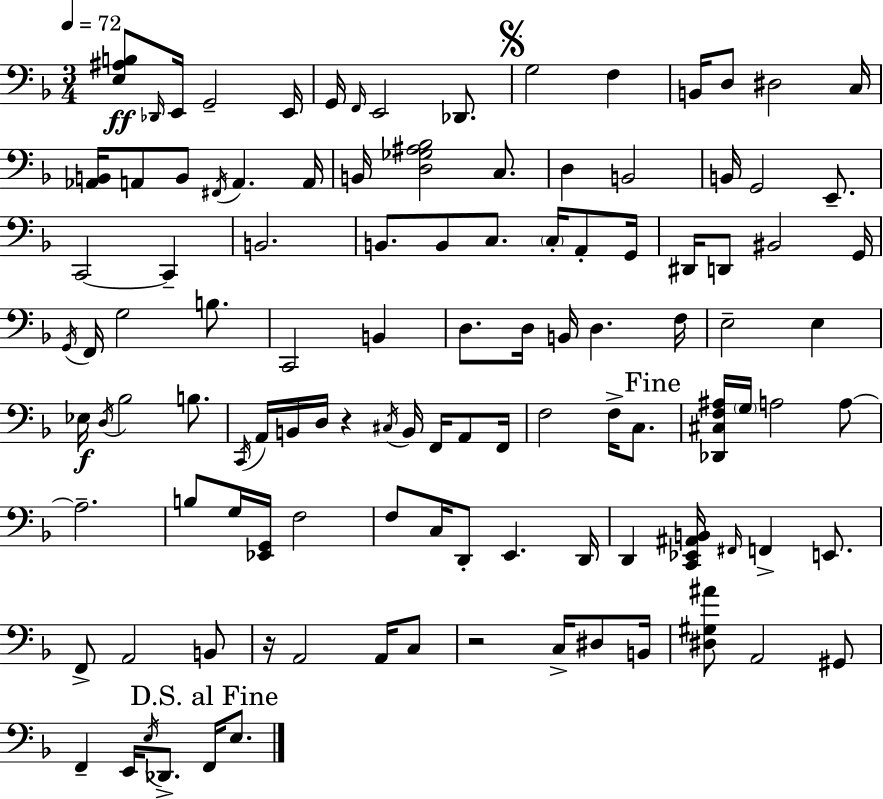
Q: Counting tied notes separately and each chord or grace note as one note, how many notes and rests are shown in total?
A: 111